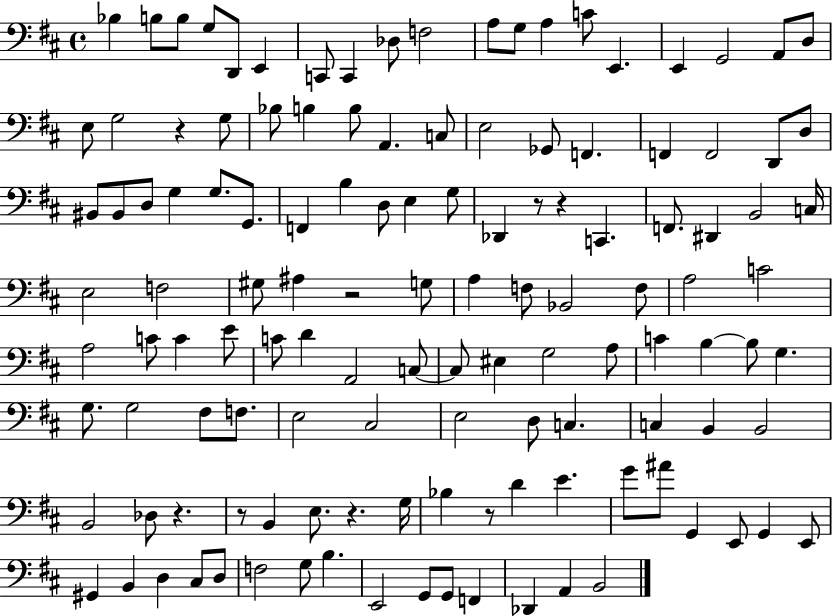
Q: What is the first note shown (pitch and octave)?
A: Bb3